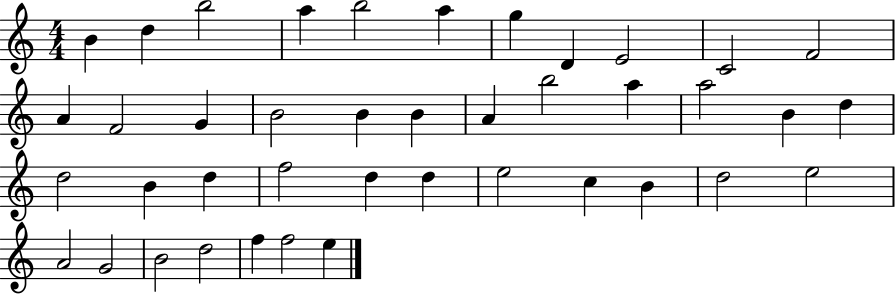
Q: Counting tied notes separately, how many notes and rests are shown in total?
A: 41